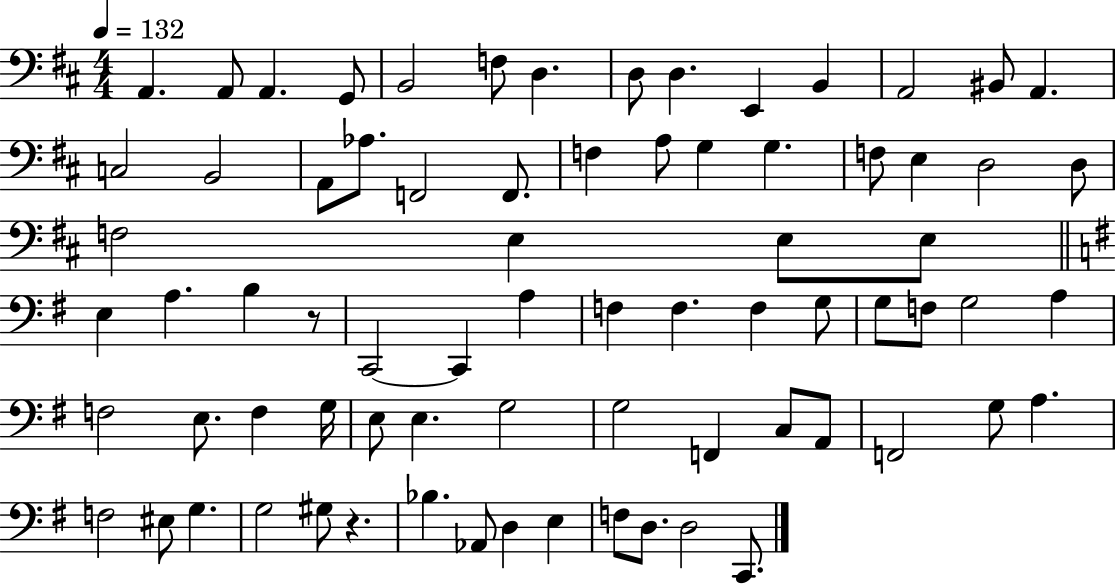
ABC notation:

X:1
T:
M:4/4
L:1/8
Q:1/4=132
K:D clef=bass
A,,3 A,, A,,3 G,, | B,,4 =F, D,3 | D, D,3 E,,2 B,,2 | A,,4 ^B,, A,,3 |
=C,4 B,,4 | A,, _A,3/2 =F,,4 =F,,3/2 | =F,2 A, G,2 G,3 | =F, E,2 D,4 D, |
=F,4 E,2 E, E, ||
K:G clef=bass
E,2 A,3 B,2 z | C,,4- C,,2 A,2 | =F,2 =F,3 =F,2 G, | G, =F, G,4 A,2 |
=F,4 E,3/2 =F,2 G,/2 | E, E,3 G,4 | G,4 =F,,2 C, A,, | =F,,4 G, A,3 |
=F,4 ^E, G,3 | G,4 ^G, z3 | _B,3 _A,, D,2 E,2 | =F, D,3/2 D,4 C,,3/2 |]